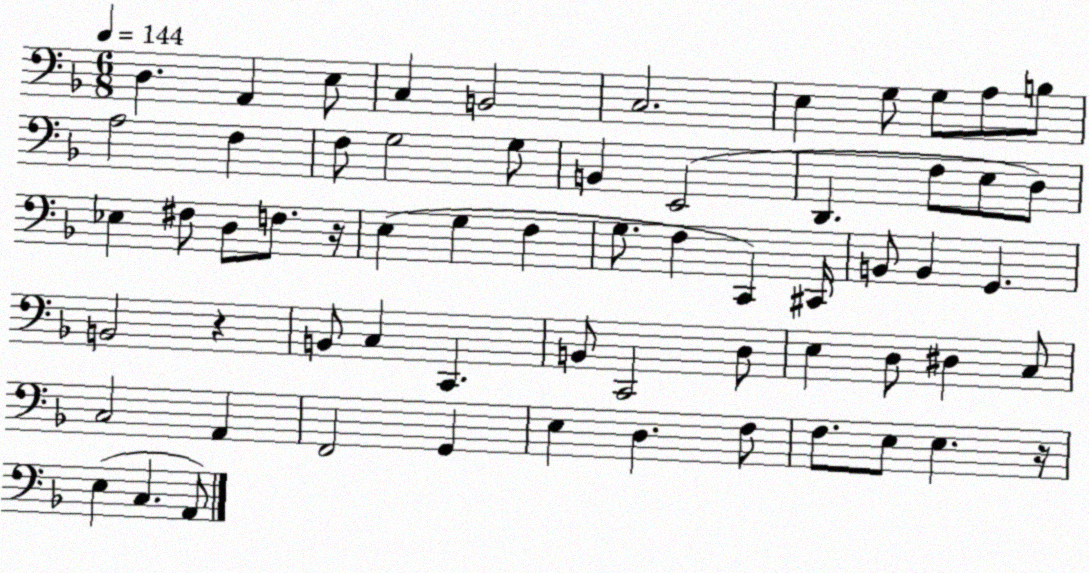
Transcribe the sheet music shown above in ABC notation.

X:1
T:
M:6/8
L:1/8
Q:1/4=144
K:F clef=bass
D,3 A,,2 E, | C,2 =B,,4 | C,6 | E,2 G, G, A, =B, |
A,4 F,2 | F, G,4 G, | =B,,2 (E,,4 | D,,3 F, E, D,) |
_E,2 ^F, D, =F,3/2 z/2 | (E,2 G,2 F,2 | G,3/2 F,2 C,,2) ^C,,/2 | =B,, =B,,2 G,,3 |
=B,,4 z2 | =B,, C,2 C,,3 | =B,, C,,4 D, | E,2 D, ^D,2 C, |
C,4 A,,2 | F,,4 G,,2 | E,2 D,3 F, | F,3/2 E, E,3 z/2 |
(E,2 C,3 A,,) |]